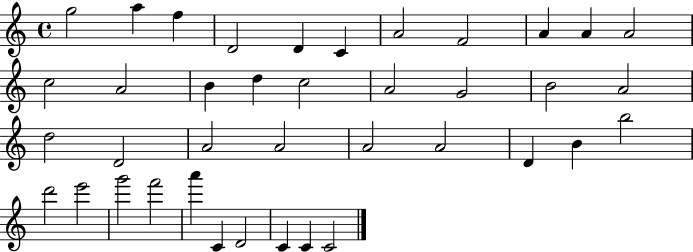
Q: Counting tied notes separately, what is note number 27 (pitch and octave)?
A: D4